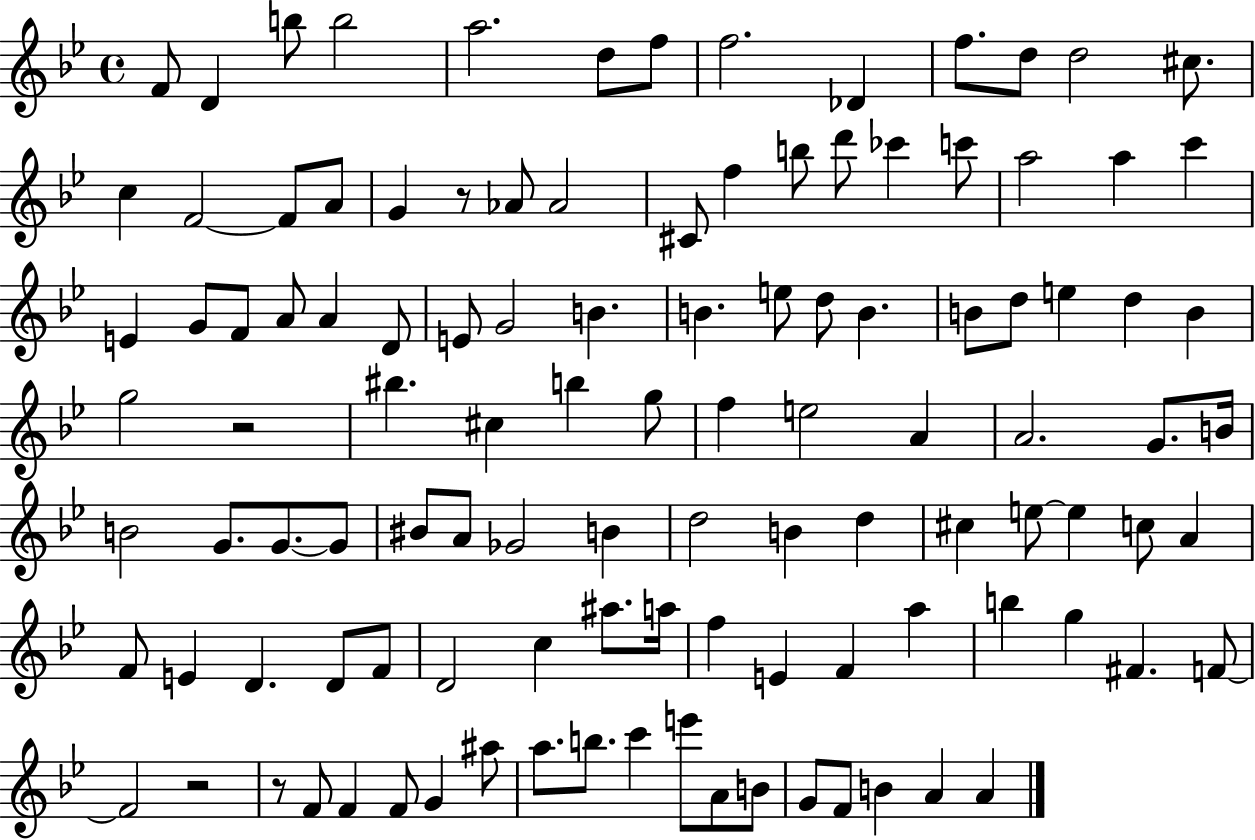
X:1
T:
M:C
L:1/8
K:Bb
F D2 =b =b4 | a6 d f | f6 _D2 | f3/2 d d4 ^c3/2 |
c2 F4- F A | G2 z _A _A4 | ^C f2 =b d' _c'2 =c' | a4 a2 c'2 |
=E2 G F A A2 D | =E G4 =B3 | =B3 =e d =B3 | =B d =e2 d2 =B2 |
g4 z4 | ^b3 ^c2 =b2 g | f2 =e4 A2 | A6 G3/2 =B/2 |
=B4 G3/2 G3/2- G | ^B A _G4 =B2 | d4 =B2 d2 | ^c2 =e- =e2 =c A2 |
F =E2 D3 D F | D4 c2 ^a3/2 =a/2 | f2 =E2 F2 a2 | =b2 g2 ^F3 =F- |
F4 z4 | z F F2 F G2 ^a | a3/2 =b3/2 c'2 =e' A =B | G F =B2 A2 A2 |]